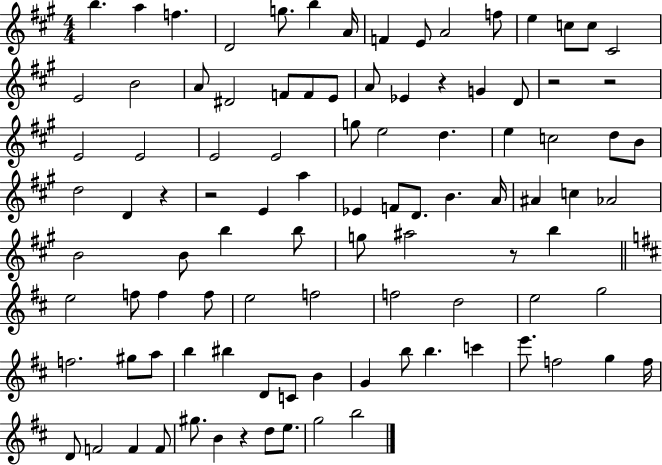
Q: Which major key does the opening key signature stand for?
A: A major